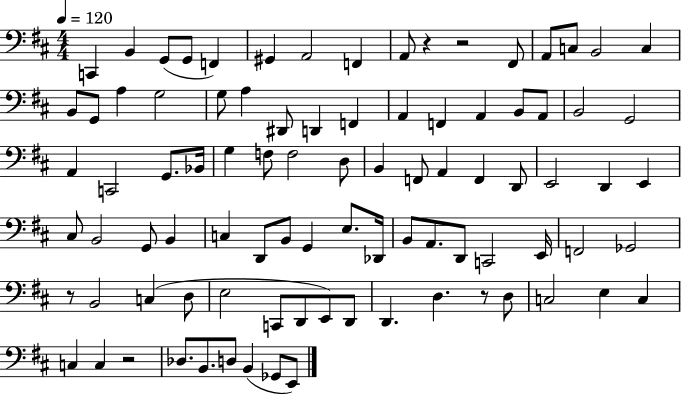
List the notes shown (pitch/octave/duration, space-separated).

C2/q B2/q G2/e G2/e F2/q G#2/q A2/h F2/q A2/e R/q R/h F#2/e A2/e C3/e B2/h C3/q B2/e G2/e A3/q G3/h G3/e A3/q D#2/e D2/q F2/q A2/q F2/q A2/q B2/e A2/e B2/h G2/h A2/q C2/h G2/e. Bb2/s G3/q F3/e F3/h D3/e B2/q F2/e A2/q F2/q D2/e E2/h D2/q E2/q C#3/e B2/h G2/e B2/q C3/q D2/e B2/e G2/q E3/e. Db2/s B2/e A2/e. D2/e C2/h E2/s F2/h Gb2/h R/e B2/h C3/q D3/e E3/h C2/e D2/e E2/e D2/e D2/q. D3/q. R/e D3/e C3/h E3/q C3/q C3/q C3/q R/h Db3/e. B2/e. D3/e B2/q Gb2/e E2/e